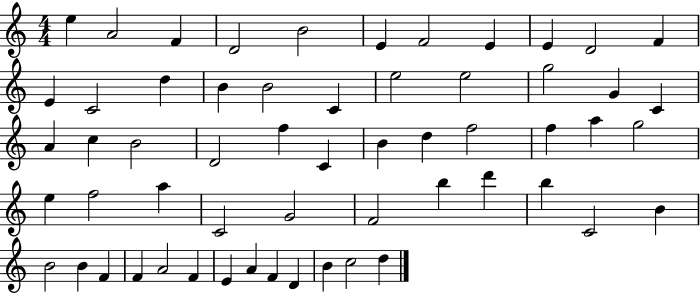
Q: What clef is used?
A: treble